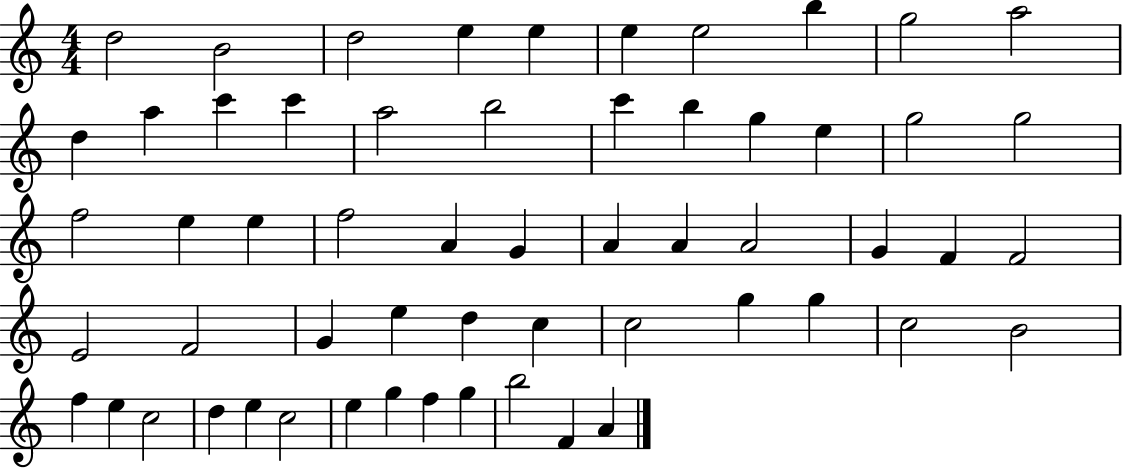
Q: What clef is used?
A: treble